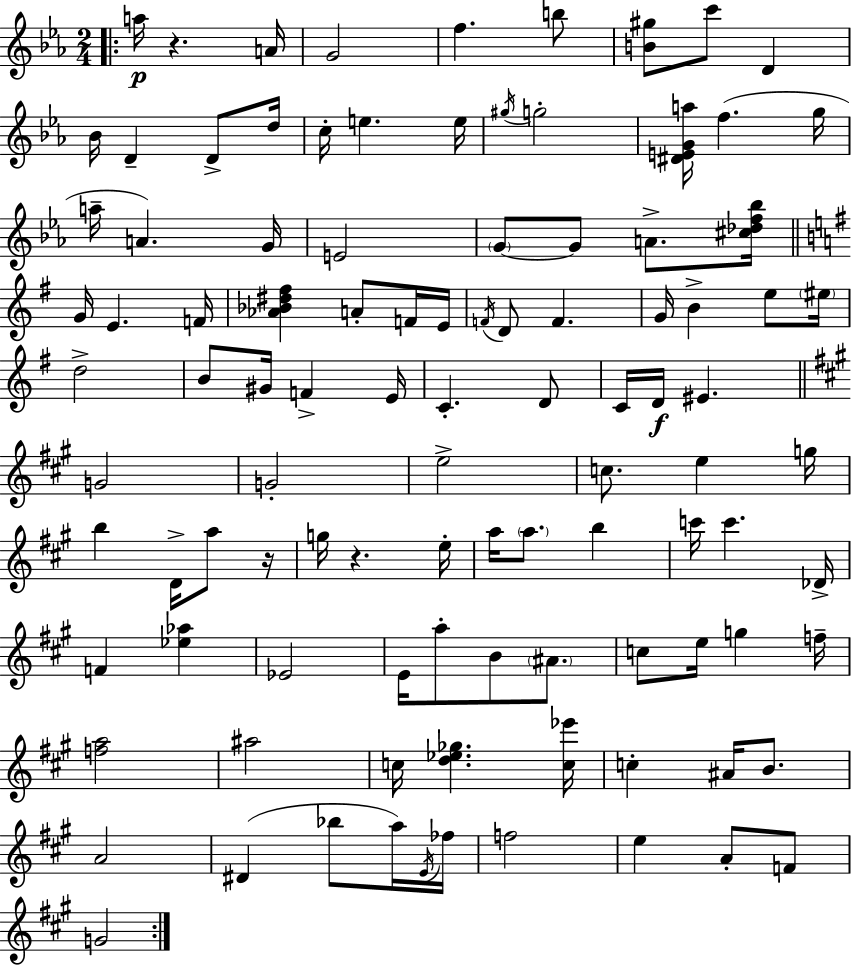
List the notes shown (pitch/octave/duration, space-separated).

A5/s R/q. A4/s G4/h F5/q. B5/e [B4,G#5]/e C6/e D4/q Bb4/s D4/q D4/e D5/s C5/s E5/q. E5/s {G#5/s} G5/h [D#4,E4,G4,A5]/s F5/q. G5/s A5/s A4/q. G4/s E4/h G4/e G4/e A4/e. [C#5,Db5,F5,Bb5]/s G4/s E4/q. F4/s [Ab4,Bb4,D#5,F#5]/q A4/e F4/s E4/s {F4/s} D4/e F4/q. G4/s B4/q E5/e E#5/s D5/h B4/e G#4/s F4/q E4/s C4/q. D4/e C4/s D4/s E#4/q. G4/h G4/h E5/h C5/e. E5/q G5/s B5/q D4/s A5/e R/s G5/s R/q. E5/s A5/s A5/e. B5/q C6/s C6/q. Db4/s F4/q [Eb5,Ab5]/q Eb4/h E4/s A5/e B4/e A#4/e. C5/e E5/s G5/q F5/s [F5,A5]/h A#5/h C5/s [D5,Eb5,Gb5]/q. [C5,Eb6]/s C5/q A#4/s B4/e. A4/h D#4/q Bb5/e A5/s {E4/s} Fb5/s F5/h E5/q A4/e F4/e G4/h